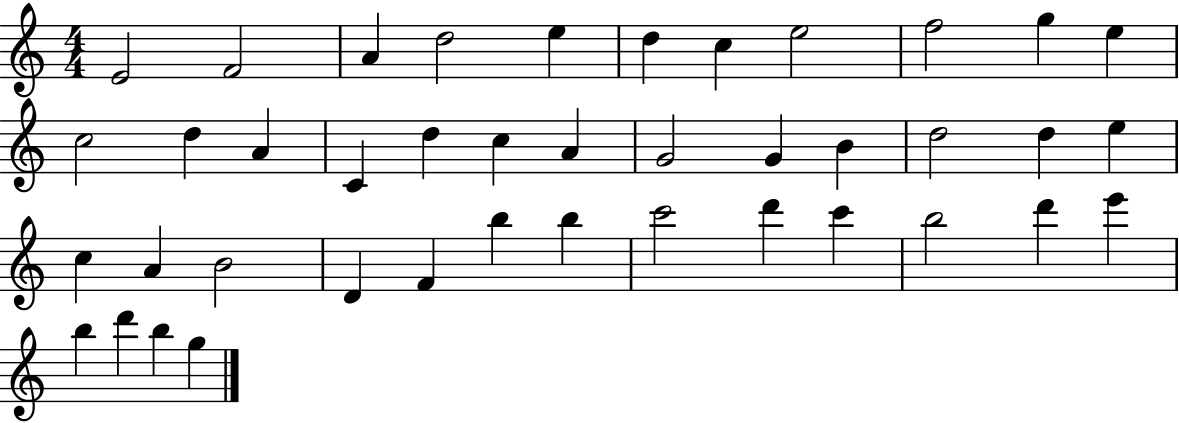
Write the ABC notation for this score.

X:1
T:
M:4/4
L:1/8
K:C
E4 F4 | A2 d4 e2 | d2 c2 e4 | f4 g2 e2 |
c4 d2 A2 | C2 d2 c2 A2 | G4 G2 B2 | d4 d2 e2 |
c2 A2 B4 | D2 F2 b2 b2 | c'4 d'2 c'2 | b4 d'2 e'2 |
b2 d'2 b2 g2 |]